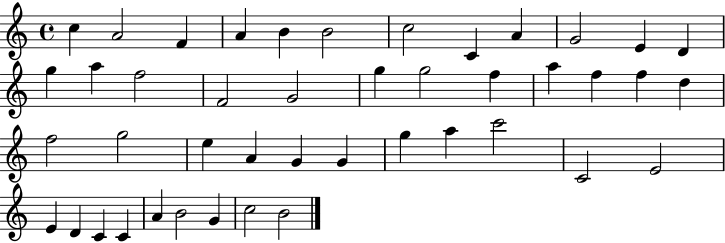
{
  \clef treble
  \time 4/4
  \defaultTimeSignature
  \key c \major
  c''4 a'2 f'4 | a'4 b'4 b'2 | c''2 c'4 a'4 | g'2 e'4 d'4 | \break g''4 a''4 f''2 | f'2 g'2 | g''4 g''2 f''4 | a''4 f''4 f''4 d''4 | \break f''2 g''2 | e''4 a'4 g'4 g'4 | g''4 a''4 c'''2 | c'2 e'2 | \break e'4 d'4 c'4 c'4 | a'4 b'2 g'4 | c''2 b'2 | \bar "|."
}